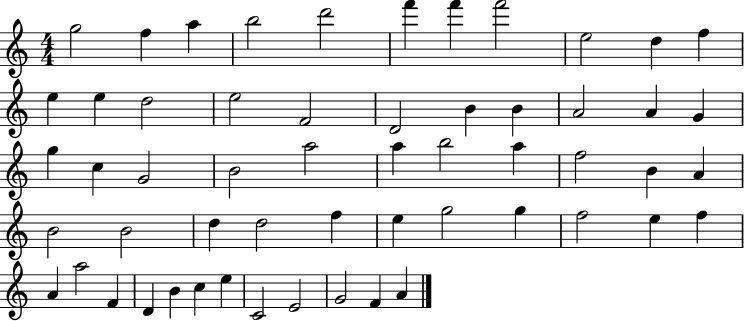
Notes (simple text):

G5/h F5/q A5/q B5/h D6/h F6/q F6/q F6/h E5/h D5/q F5/q E5/q E5/q D5/h E5/h F4/h D4/h B4/q B4/q A4/h A4/q G4/q G5/q C5/q G4/h B4/h A5/h A5/q B5/h A5/q F5/h B4/q A4/q B4/h B4/h D5/q D5/h F5/q E5/q G5/h G5/q F5/h E5/q F5/q A4/q A5/h F4/q D4/q B4/q C5/q E5/q C4/h E4/h G4/h F4/q A4/q